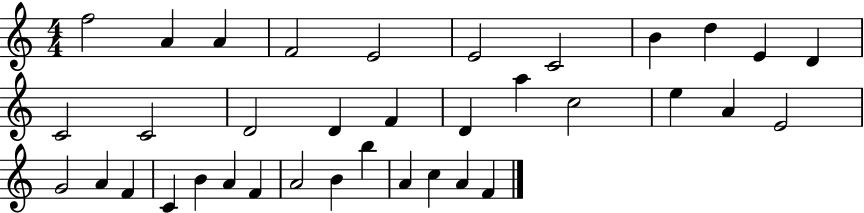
{
  \clef treble
  \numericTimeSignature
  \time 4/4
  \key c \major
  f''2 a'4 a'4 | f'2 e'2 | e'2 c'2 | b'4 d''4 e'4 d'4 | \break c'2 c'2 | d'2 d'4 f'4 | d'4 a''4 c''2 | e''4 a'4 e'2 | \break g'2 a'4 f'4 | c'4 b'4 a'4 f'4 | a'2 b'4 b''4 | a'4 c''4 a'4 f'4 | \break \bar "|."
}